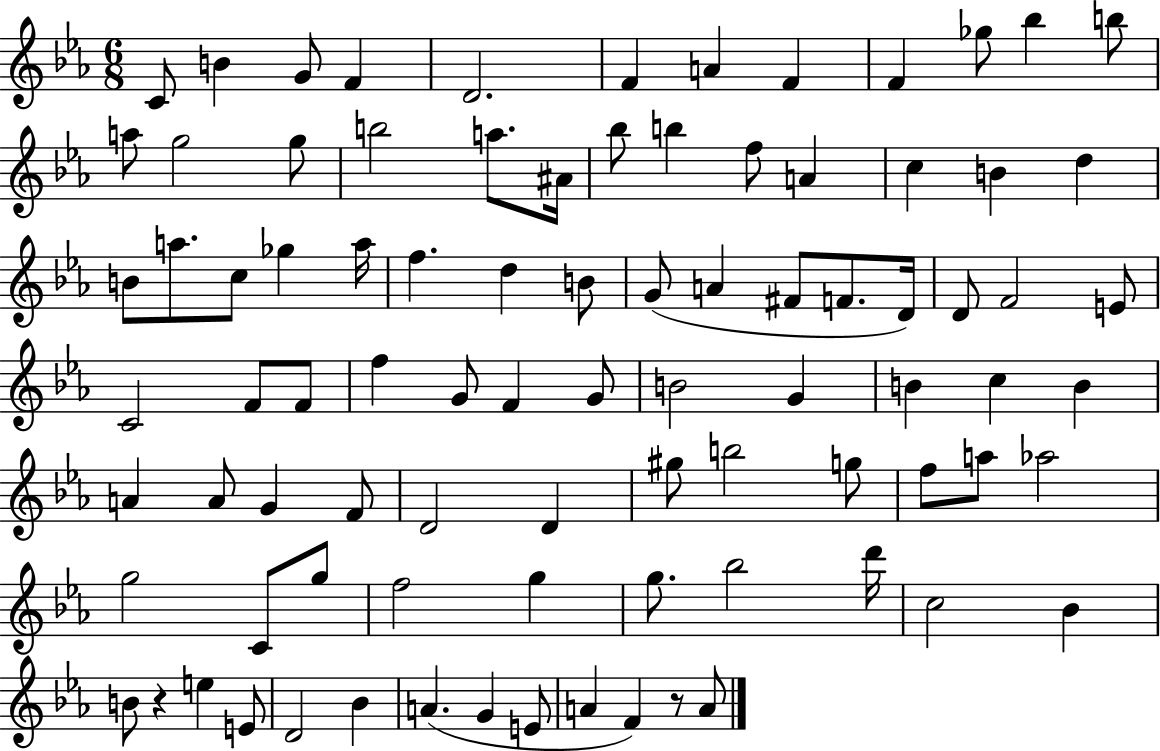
{
  \clef treble
  \numericTimeSignature
  \time 6/8
  \key ees \major
  c'8 b'4 g'8 f'4 | d'2. | f'4 a'4 f'4 | f'4 ges''8 bes''4 b''8 | \break a''8 g''2 g''8 | b''2 a''8. ais'16 | bes''8 b''4 f''8 a'4 | c''4 b'4 d''4 | \break b'8 a''8. c''8 ges''4 a''16 | f''4. d''4 b'8 | g'8( a'4 fis'8 f'8. d'16) | d'8 f'2 e'8 | \break c'2 f'8 f'8 | f''4 g'8 f'4 g'8 | b'2 g'4 | b'4 c''4 b'4 | \break a'4 a'8 g'4 f'8 | d'2 d'4 | gis''8 b''2 g''8 | f''8 a''8 aes''2 | \break g''2 c'8 g''8 | f''2 g''4 | g''8. bes''2 d'''16 | c''2 bes'4 | \break b'8 r4 e''4 e'8 | d'2 bes'4 | a'4.( g'4 e'8 | a'4 f'4) r8 a'8 | \break \bar "|."
}